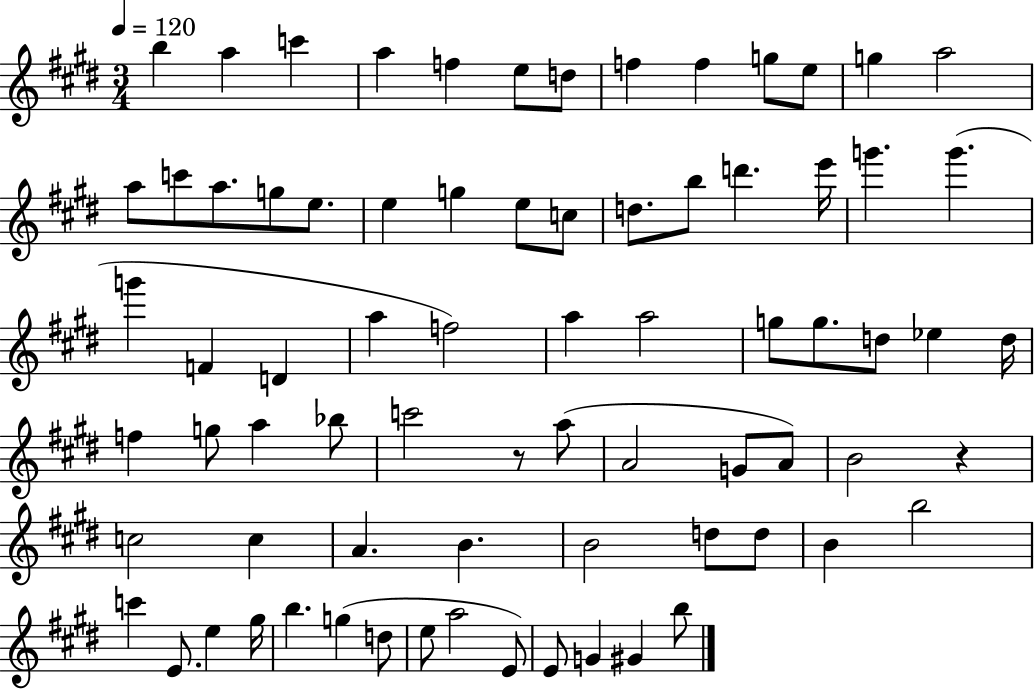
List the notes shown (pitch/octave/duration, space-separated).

B5/q A5/q C6/q A5/q F5/q E5/e D5/e F5/q F5/q G5/e E5/e G5/q A5/h A5/e C6/e A5/e. G5/e E5/e. E5/q G5/q E5/e C5/e D5/e. B5/e D6/q. E6/s G6/q. G6/q. G6/q F4/q D4/q A5/q F5/h A5/q A5/h G5/e G5/e. D5/e Eb5/q D5/s F5/q G5/e A5/q Bb5/e C6/h R/e A5/e A4/h G4/e A4/e B4/h R/q C5/h C5/q A4/q. B4/q. B4/h D5/e D5/e B4/q B5/h C6/q E4/e. E5/q G#5/s B5/q. G5/q D5/e E5/e A5/h E4/e E4/e G4/q G#4/q B5/e